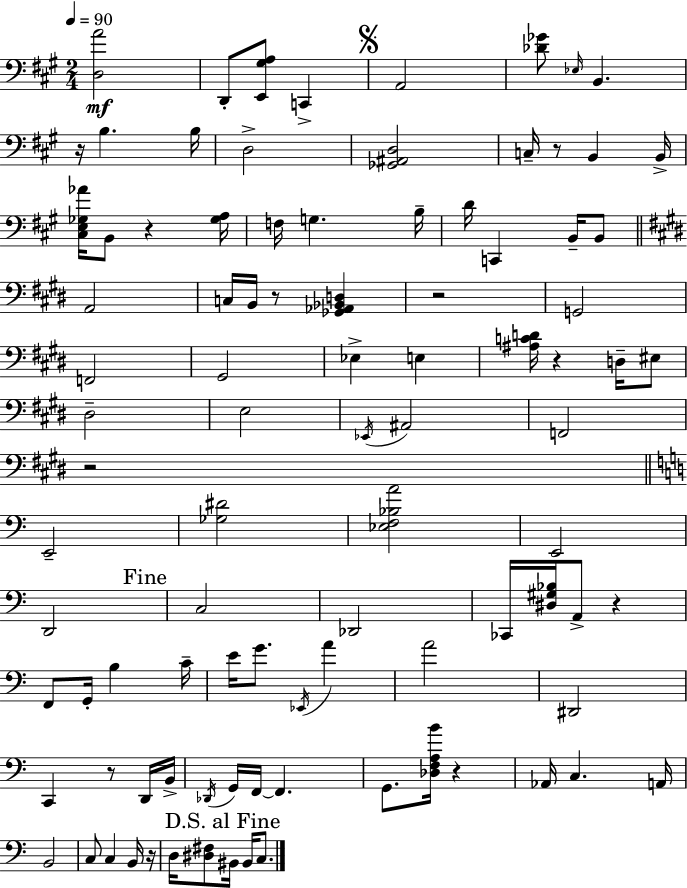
{
  \clef bass
  \numericTimeSignature
  \time 2/4
  \key a \major
  \tempo 4 = 90
  <d a'>2\mf | d,8-. <e, gis a>8 c,4-> | \mark \markup { \musicglyph "scripts.segno" } a,2 | <des' ges'>8 \grace { ees16 } b,4. | \break r16 b4. b16 | d2-> | <ges, ais, d>2 | c16-- r8 b,4 b,16-> | \break <cis e ges aes'>16 b,8 r4 <ges a>16 | f16 g4. b16-- | d'16 c,4 b,16-- b,8 | \bar "||" \break \key e \major a,2 | c16 b,16 r8 <ges, aes, bes, d>4 | r2 | g,2 | \break f,2 | gis,2 | ees4-> e4 | <ais c' d'>16 r4 d16-- eis8 | \break dis2-- | e2 | \acciaccatura { ees,16 } ais,2 | f,2 | \break r2 | \bar "||" \break \key a \minor e,2-- | <ges dis'>2 | <ees f bes a'>2 | e,2 | \break d,2 | \once \override Score.RehearsalMark.break-visibility = #begin-of-line-invisible \once \override Score.RehearsalMark.self-alignment-X = #RIGHT \mark "Fine" c2 | des,2 | ces,16 <dis gis bes>16 a,8-> r4 | \break f,8 g,16-. b4 c'16-- | e'16 g'8. \acciaccatura { ees,16 } a'4 | a'2 | dis,2 | \break c,4 r8 d,16 b,16-> | \acciaccatura { des,16 } g,16 f,16~ f,4. | g,8. <des f a b'>16 r4 | aes,16 c4. a,16 | \break b,2 | c8 c4 b,16 r16 | d16 <dis fis>8 bis,16 bis,16 c8. | \once \override Score.RehearsalMark.break-visibility = #begin-of-line-invisible \once \override Score.RehearsalMark.self-alignment-X = #RIGHT \mark "D.S. al Fine" \bar "|."
}